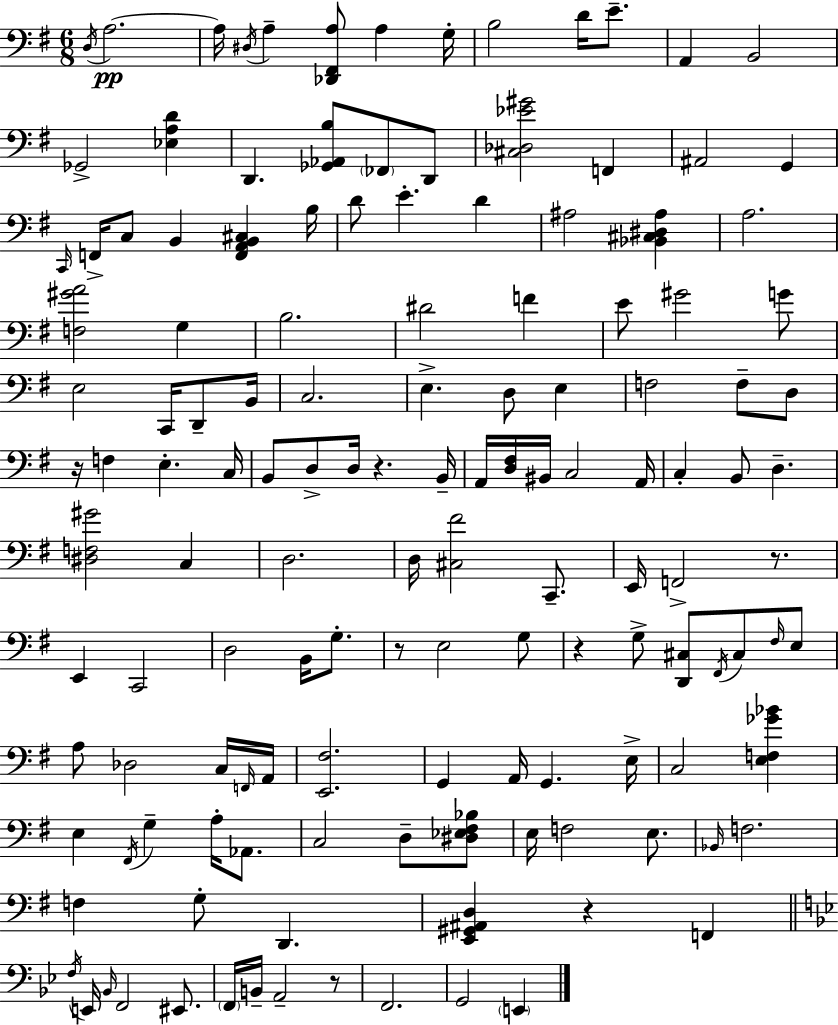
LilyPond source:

{
  \clef bass
  \numericTimeSignature
  \time 6/8
  \key g \major
  \acciaccatura { d16 }\pp a2.~ | a16 \acciaccatura { dis16 } a4-- <des, fis, a>8 a4 g16-. | b2 d'16 e'8.-- | a,4 b,2 | \break ges,2-> <ees a d'>4 | d,4. <ges, aes, b>8 \parenthesize fes,8 d,8 | <cis des ees' gis'>2 f,4 | ais,2 g,4 | \break \grace { c,16 } f,16-> c8 b,4 <f, a, b, cis>4 b16 | d'8 e'4.-. d'4 | ais2 <bes, cis dis ais>4 | a2. | \break <f gis' a'>2 g4 | b2. | dis'2 f'4 | e'8 gis'2 g'8 | \break e2 c,16 d,8-- b,16 | c2. | e4.-> d8 e4 | f2 f8-- d8 | \break r16 f4 e4.-. c16 | b,8 d8-> d16 r4. b,16-- | a,16 <d fis>16 bis,16 c2 a,16 | c4-. b,8 d4.-- | \break <dis f gis'>2 c4 | d2. | d16 <cis fis'>2 c,8.-- | e,16 f,2-> r8. | \break e,4 c,2 | d2 b,16 g8.-. | r8 e2 g8 | r4 g8-> <d, cis>8 \acciaccatura { fis,16 } cis8 \grace { fis16 } e8 | \break a8 des2 c16 \grace { f,16 } a,16 | <e, fis>2. | g,4 a,16 g,4. e16-> | c2 <e f ges' bes'>4 | \break e4 \acciaccatura { fis,16 } g4-- a16-. aes,8. | c2 d8-- <dis ees fis bes>8 | e16 f2 e8. | \grace { bes,16 } f2. | \break f4 g8-. d,4. | <e, gis, ais, d>4 r4 f,4 | \bar "||" \break \key g \minor \acciaccatura { f16 } e,16 \grace { bes,16 } f,2 eis,8. | \parenthesize f,16 b,16-- a,2-- r8 | f,2. | g,2 \parenthesize e,4 | \break \bar "|."
}